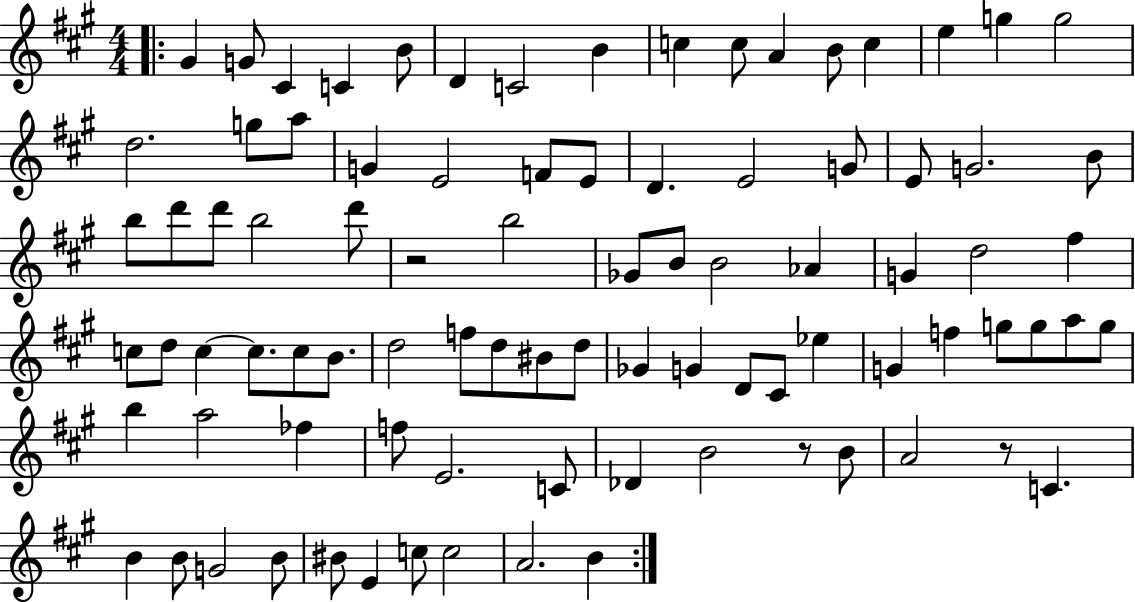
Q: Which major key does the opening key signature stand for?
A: A major